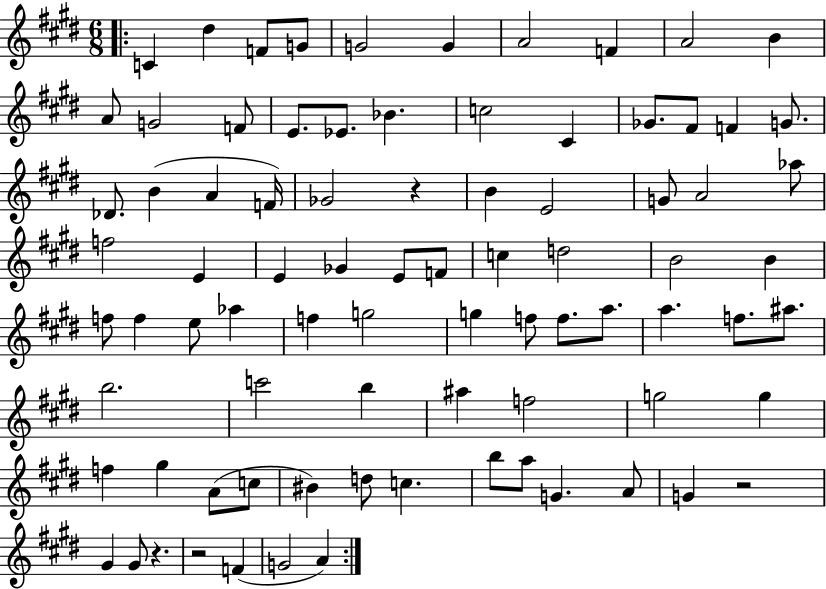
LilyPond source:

{
  \clef treble
  \numericTimeSignature
  \time 6/8
  \key e \major
  \repeat volta 2 { \bar ".|:" c'4 dis''4 f'8 g'8 | g'2 g'4 | a'2 f'4 | a'2 b'4 | \break a'8 g'2 f'8 | e'8. ees'8. bes'4. | c''2 cis'4 | ges'8. fis'8 f'4 g'8. | \break des'8. b'4( a'4 f'16) | ges'2 r4 | b'4 e'2 | g'8 a'2 aes''8 | \break f''2 e'4 | e'4 ges'4 e'8 f'8 | c''4 d''2 | b'2 b'4 | \break f''8 f''4 e''8 aes''4 | f''4 g''2 | g''4 f''8 f''8. a''8. | a''4. f''8. ais''8. | \break b''2. | c'''2 b''4 | ais''4 f''2 | g''2 g''4 | \break f''4 gis''4 a'8( c''8 | bis'4) d''8 c''4. | b''8 a''8 g'4. a'8 | g'4 r2 | \break gis'4 gis'8 r4. | r2 f'4( | g'2 a'4) | }
}